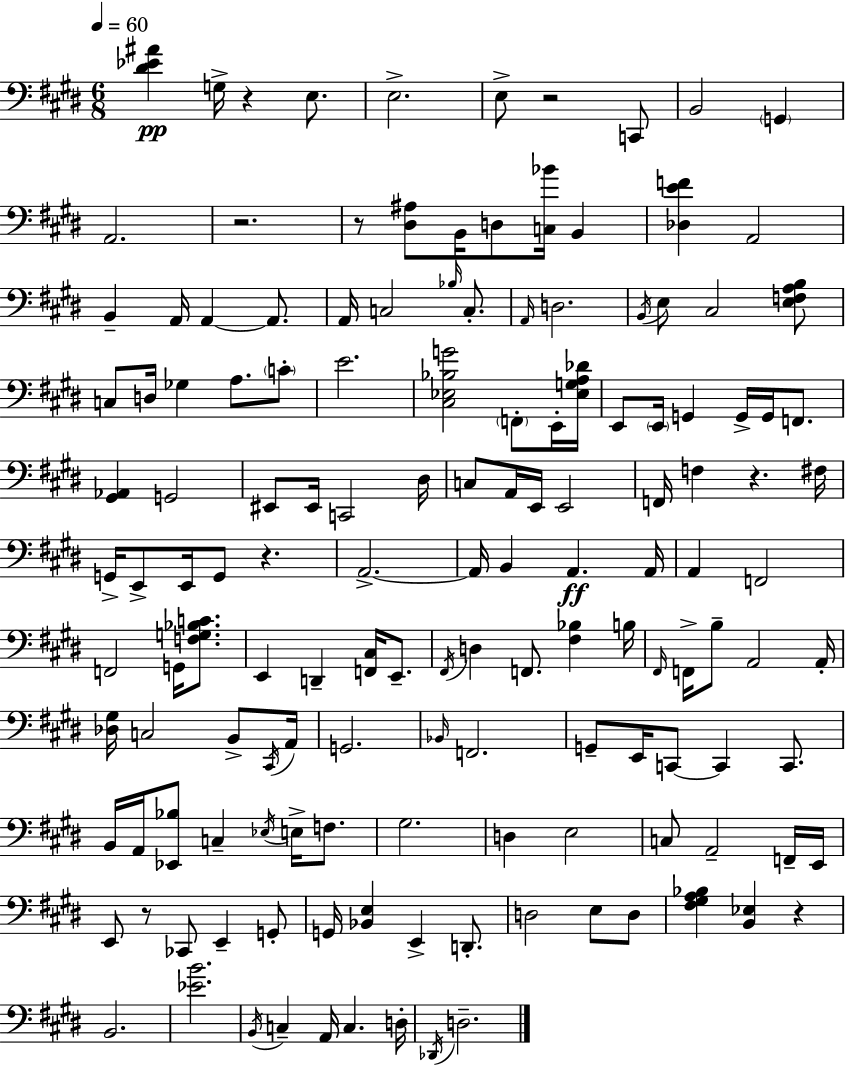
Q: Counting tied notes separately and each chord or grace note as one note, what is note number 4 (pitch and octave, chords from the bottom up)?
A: E3